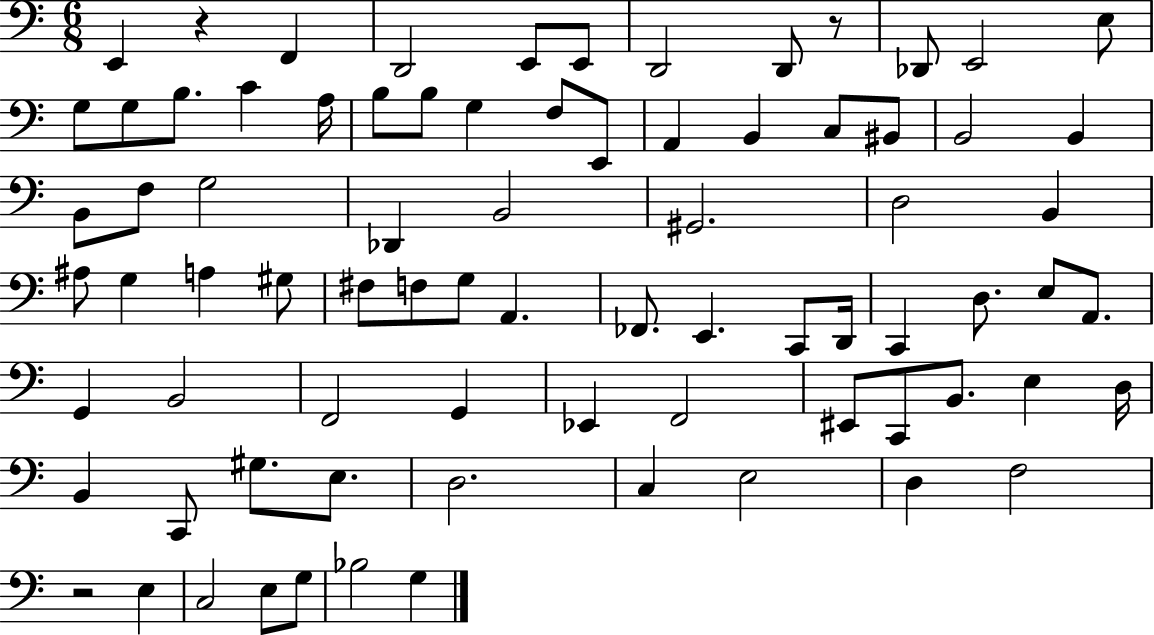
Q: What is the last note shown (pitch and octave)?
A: G3